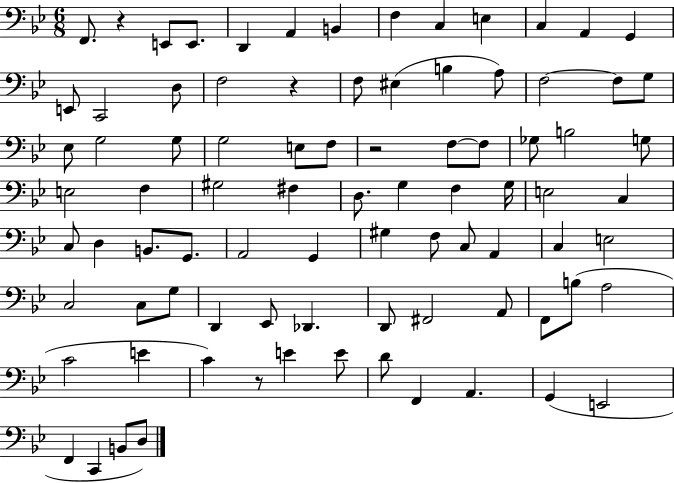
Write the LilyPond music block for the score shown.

{
  \clef bass
  \numericTimeSignature
  \time 6/8
  \key bes \major
  f,8. r4 e,8 e,8. | d,4 a,4 b,4 | f4 c4 e4 | c4 a,4 g,4 | \break e,8 c,2 d8 | f2 r4 | f8 eis4( b4 a8) | f2~ f8 g8 | \break ees8 g2 g8 | g2 e8 f8 | r2 f8~ f8 | ges8 b2 g8 | \break e2 f4 | gis2 fis4 | d8. g4 f4 g16 | e2 c4 | \break c8 d4 b,8. g,8. | a,2 g,4 | gis4 f8 c8 a,4 | c4 e2 | \break c2 c8 g8 | d,4 ees,8 des,4. | d,8 fis,2 a,8 | f,8 b8( a2 | \break c'2 e'4 | c'4) r8 e'4 e'8 | d'8 f,4 a,4. | g,4( e,2 | \break f,4 c,4 b,8 d8) | \bar "|."
}